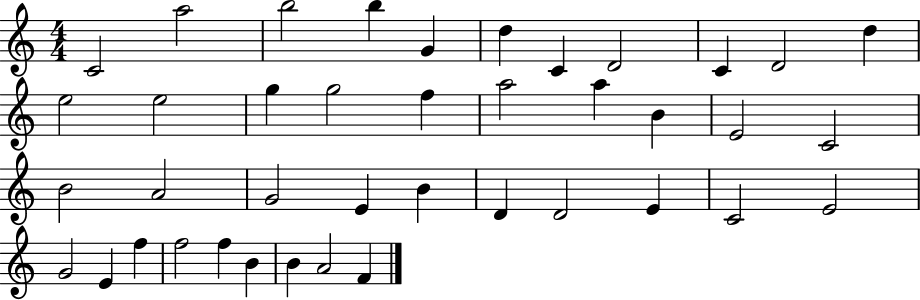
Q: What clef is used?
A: treble